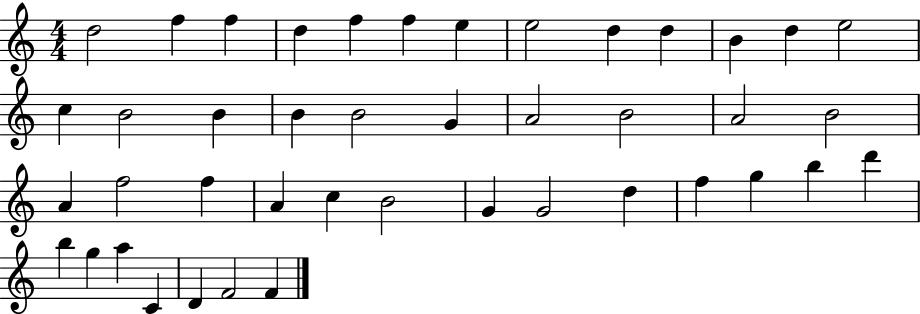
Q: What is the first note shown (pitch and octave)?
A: D5